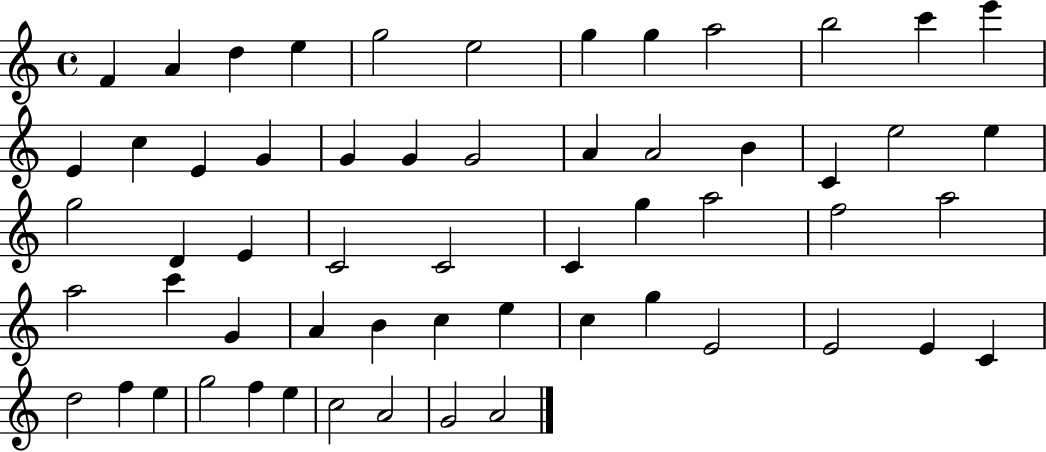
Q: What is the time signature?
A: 4/4